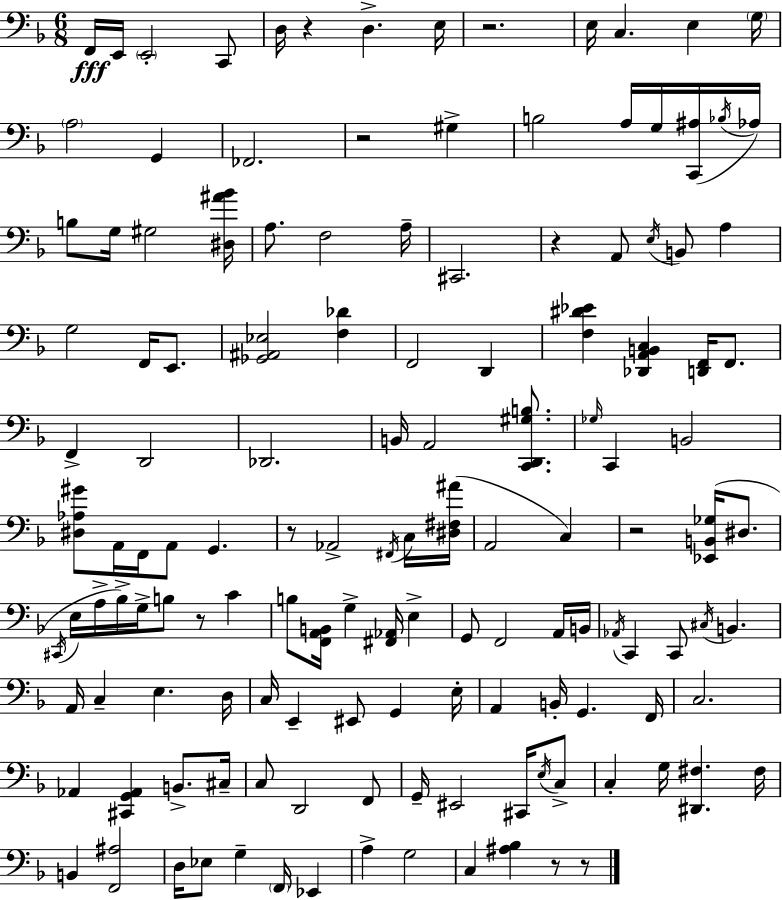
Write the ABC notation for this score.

X:1
T:
M:6/8
L:1/8
K:Dm clef=bass
!fff!F,,/2 E,,/2 .E,,4 C,, | D,/2 z2 !accent!D,3 E,/2 | z6 | E,/2 C,3 E,2 G,/2 |
A,4 G,,2 | _F,,6 | z4 !accent!^G,2 | =B,4 A,/2 G,/2 ([C,,^A,]/2 {/_B,/2} _A,/2) |
=B, G,/2 ^G,4 [^D,^A_B]/2 | A,3/2 F,4 !tenuto!A,/2 | ^C,,6 | z2 A,, {/E,/2} =B,, A,2 |
G,4 F,,/2 E,,3/2 | [_G,,^A,,_E,]4 [F,_D]2 | F,,4 D,,2 | [F,^D_E]2 [_D,,A,,=B,,C,]2 [=D,,F,,]/2 F,,3/2 |
!accent!F,,2 D,,4 | _D,,6 | =B,,/2 A,,4 [C,,D,,^G,=B,]3/2 | {_G,/2} C,,2 =B,,4 |
[^D,_A,^G] =A,,/2 F,,/2 =A,, =G,,3 | z !accent!_A,,4 {/^F,,/2} C,/2 ([^D,^F,^A]/2 | A,,4 C,2) | z4 ([_E,,=B,,_G,]/2 ^D,3/2 |
{/^C,,/2} E,/2 !accent!A,/2 !accent!B,/2) !accent!G,/2 =B, z =C2 | =B, [F,,A,,=B,,]/2 !accent!G,2 [^F,,_A,,]/2 !accent!E,2 | G,, F,,4 A,,/2 =B,,/2 | {/_A,,/2} C,,2 C,, {/^C,/2} =B,,3 |
A,,/2 !tenuto!C,2 E,3 D,/2 | C,/2 !tenuto!E,,2 ^E,, G,,2 .=E,/2 | A,,2 .=B,,/2 G,,3 F,,/2 | C,6 |
_A,,2 [^C,,G,,_A,,]2 !accent!=B,,3/2 !tenuto!^C,/2 | C, D,,4 F,, | !tenuto!G,,/2 ^E,,4 ^C,,/2 {/=E,/2} !accent!=C, | .C,2 G,/2 [^D,,^F,]3 ^F,/2 |
=B,,2 [F,,^A,]4 | D,/2 _E, !tenuto!G,2 F,,/2 _E,,2 | !accent!A,2 G,4 | C,2 [^A,B,]2 z z |]